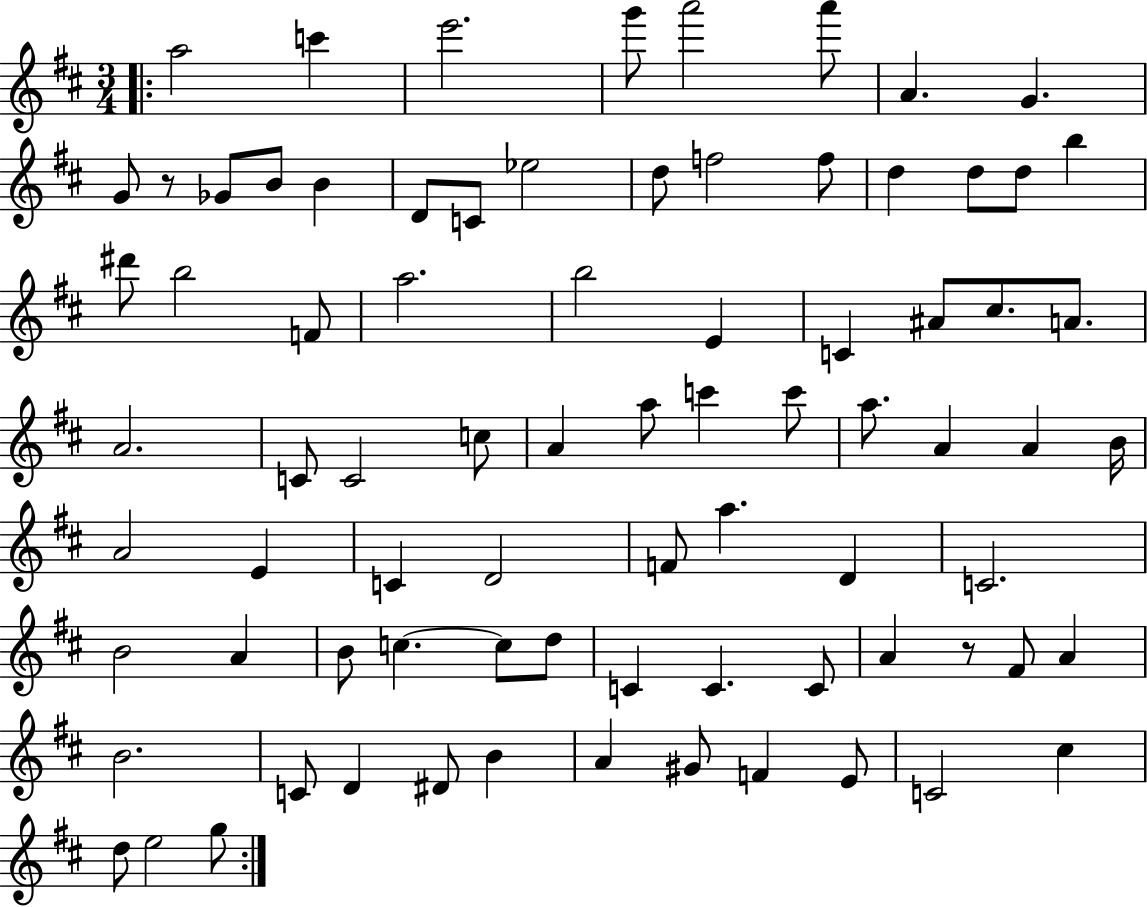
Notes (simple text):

A5/h C6/q E6/h. G6/e A6/h A6/e A4/q. G4/q. G4/e R/e Gb4/e B4/e B4/q D4/e C4/e Eb5/h D5/e F5/h F5/e D5/q D5/e D5/e B5/q D#6/e B5/h F4/e A5/h. B5/h E4/q C4/q A#4/e C#5/e. A4/e. A4/h. C4/e C4/h C5/e A4/q A5/e C6/q C6/e A5/e. A4/q A4/q B4/s A4/h E4/q C4/q D4/h F4/e A5/q. D4/q C4/h. B4/h A4/q B4/e C5/q. C5/e D5/e C4/q C4/q. C4/e A4/q R/e F#4/e A4/q B4/h. C4/e D4/q D#4/e B4/q A4/q G#4/e F4/q E4/e C4/h C#5/q D5/e E5/h G5/e